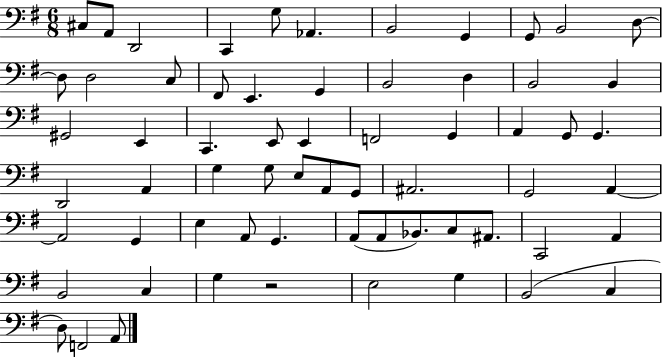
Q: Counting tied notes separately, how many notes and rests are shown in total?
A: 64